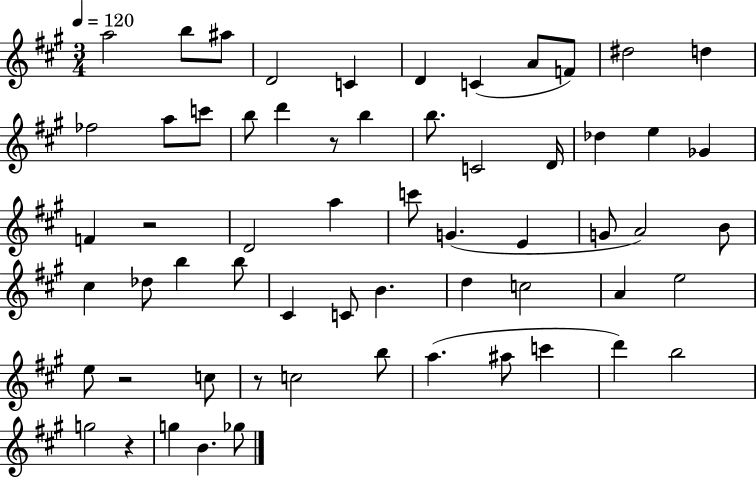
A5/h B5/e A#5/e D4/h C4/q D4/q C4/q A4/e F4/e D#5/h D5/q Fb5/h A5/e C6/e B5/e D6/q R/e B5/q B5/e. C4/h D4/s Db5/q E5/q Gb4/q F4/q R/h D4/h A5/q C6/e G4/q. E4/q G4/e A4/h B4/e C#5/q Db5/e B5/q B5/e C#4/q C4/e B4/q. D5/q C5/h A4/q E5/h E5/e R/h C5/e R/e C5/h B5/e A5/q. A#5/e C6/q D6/q B5/h G5/h R/q G5/q B4/q. Gb5/e